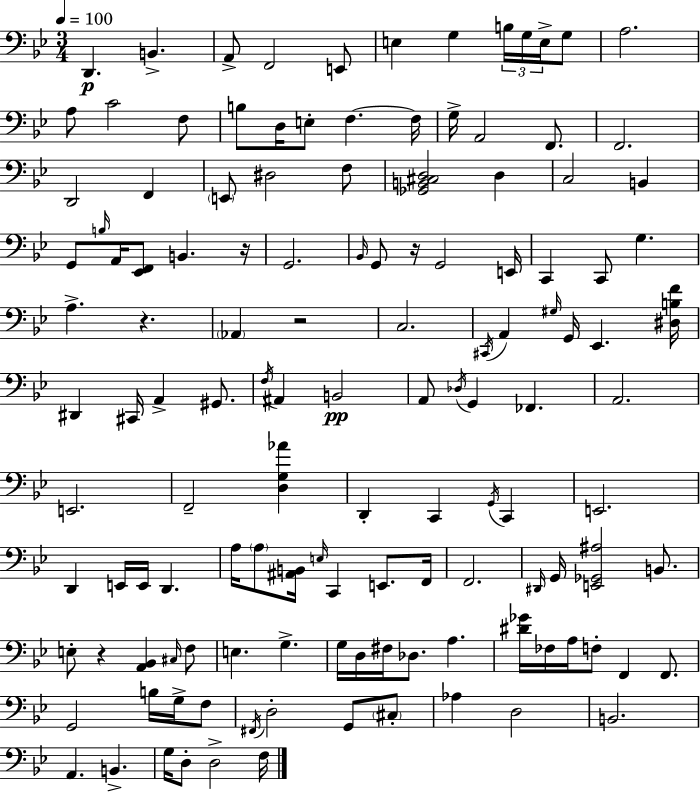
{
  \clef bass
  \numericTimeSignature
  \time 3/4
  \key bes \major
  \tempo 4 = 100
  d,4.\p b,4.-> | a,8-> f,2 e,8 | e4 g4 \tuplet 3/2 { b16 g16 e16-> } g8 | a2. | \break a8 c'2 f8 | b8 d16 e8-. f4.~ f16 | g16-> a,2 f,8. | f,2. | \break d,2 f,4 | \parenthesize e,8 dis2 f8 | <ges, b, cis d>2 d4 | c2 b,4 | \break g,8 \grace { b16 } a,16 <ees, f,>8 b,4. r16 | g,2. | \grace { bes,16 } g,8 r16 g,2 e,16 | c,4 c,8 g4. | \break a4.-> r4. | \parenthesize aes,4 r2 | c2. | \acciaccatura { cis,16 } a,4 \grace { gis16 } g,16 ees,4. <dis b f'>16 | \break dis,4 cis,16 a,4-> gis,8. | \acciaccatura { f16 } ais,4 b,2\pp | a,8 \acciaccatura { des16 } g,4 fes,4. | a,2. | \break e,2. | f,2-- <d g aes'>4 | d,4-. c,4 \acciaccatura { g,16 } c,4 | e,2. | \break d,4 e,16 e,16 d,4. | a16 \parenthesize a8 <ais, b,>16 \grace { e16 } c,4 e,8. f,16 | f,2. | \grace { dis,16 } g,16 <e, ges, ais>2 b,8. | \break e8-. r4 <a, bes,>4 \grace { cis16 } f8 | e4. g4.-> | g16 d16 fis16 des8. a4. | <dis' ges'>16 fes16 a16 f8-. f,4 f,8. | \break g,2 b16 g16-> f8 | \acciaccatura { fis,16 } d2-. g,8 \parenthesize cis8-. | aes4 d2 | b,2. | \break a,4. b,4.-> | g16 d8-. d2-> f16 | \bar "|."
}